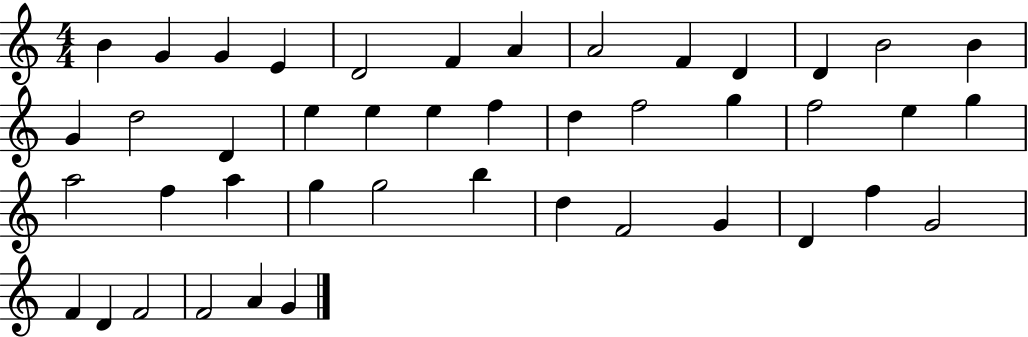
B4/q G4/q G4/q E4/q D4/h F4/q A4/q A4/h F4/q D4/q D4/q B4/h B4/q G4/q D5/h D4/q E5/q E5/q E5/q F5/q D5/q F5/h G5/q F5/h E5/q G5/q A5/h F5/q A5/q G5/q G5/h B5/q D5/q F4/h G4/q D4/q F5/q G4/h F4/q D4/q F4/h F4/h A4/q G4/q